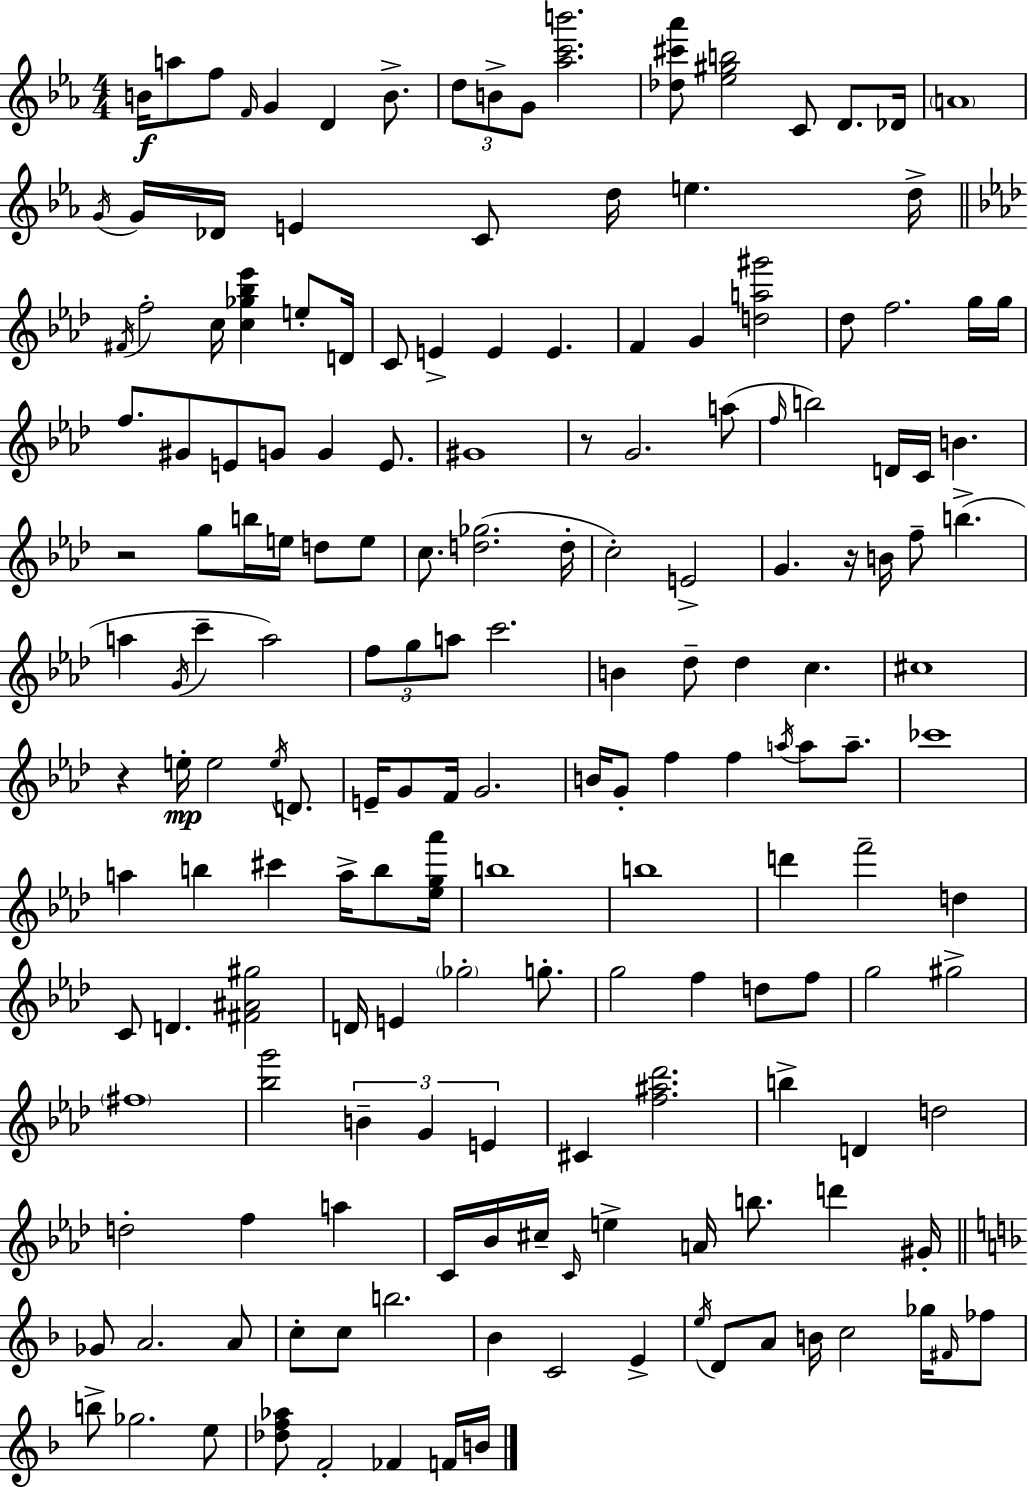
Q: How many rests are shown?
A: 4